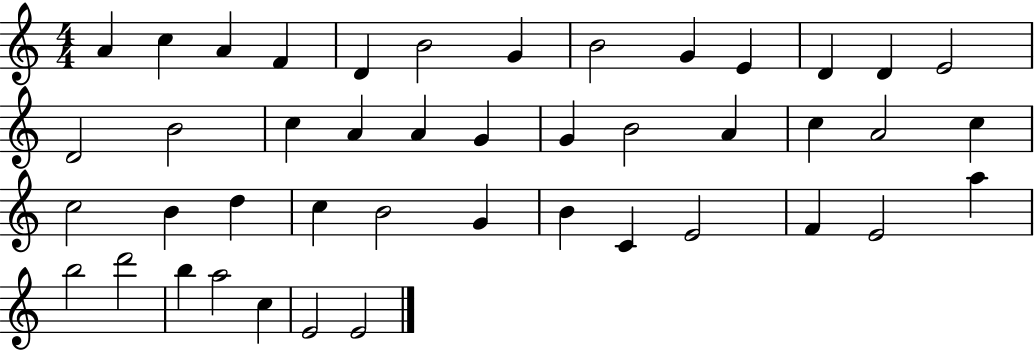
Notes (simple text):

A4/q C5/q A4/q F4/q D4/q B4/h G4/q B4/h G4/q E4/q D4/q D4/q E4/h D4/h B4/h C5/q A4/q A4/q G4/q G4/q B4/h A4/q C5/q A4/h C5/q C5/h B4/q D5/q C5/q B4/h G4/q B4/q C4/q E4/h F4/q E4/h A5/q B5/h D6/h B5/q A5/h C5/q E4/h E4/h